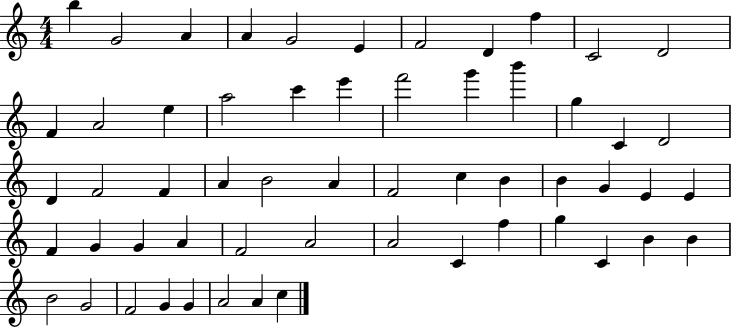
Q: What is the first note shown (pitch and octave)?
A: B5